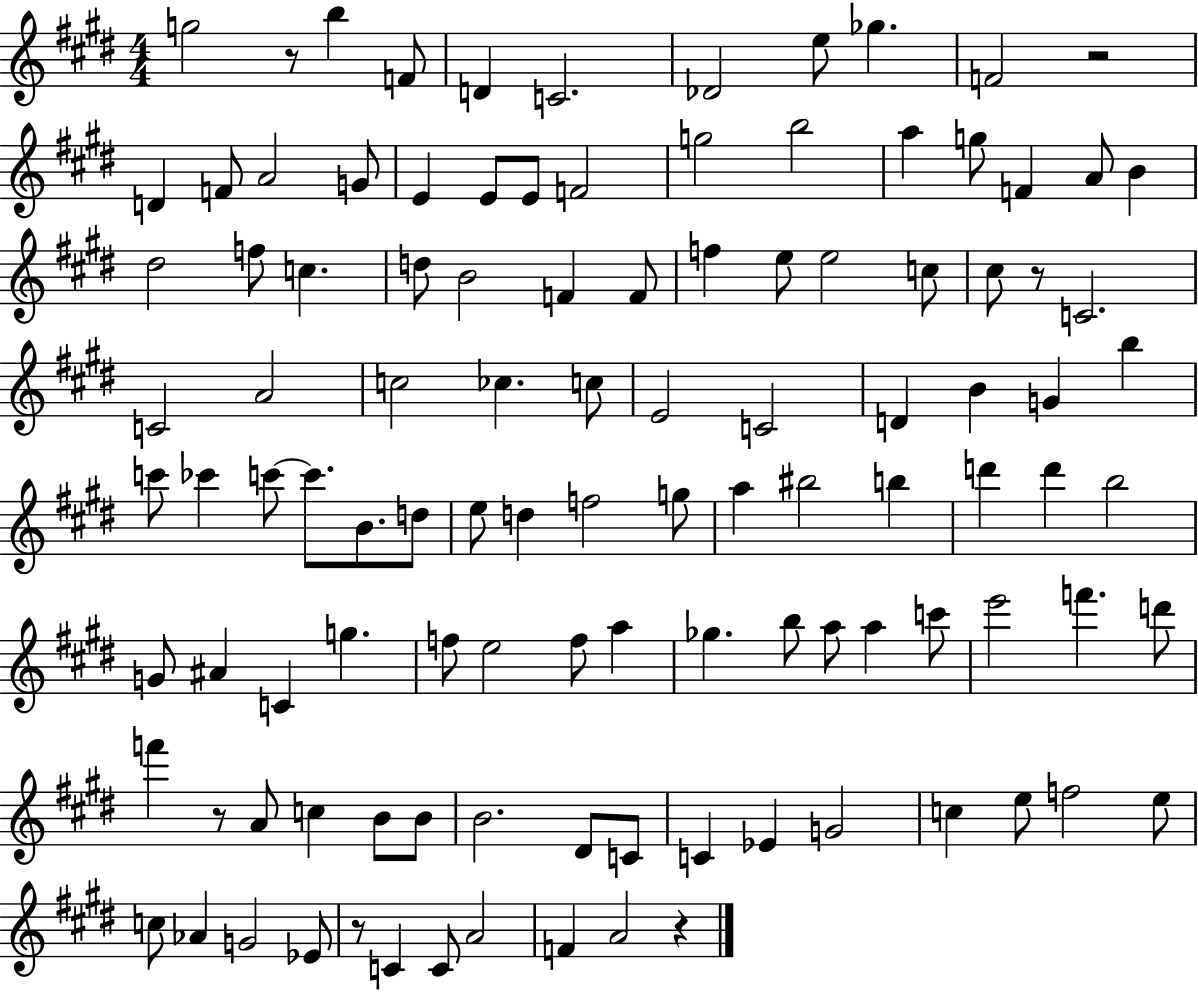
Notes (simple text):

G5/h R/e B5/q F4/e D4/q C4/h. Db4/h E5/e Gb5/q. F4/h R/h D4/q F4/e A4/h G4/e E4/q E4/e E4/e F4/h G5/h B5/h A5/q G5/e F4/q A4/e B4/q D#5/h F5/e C5/q. D5/e B4/h F4/q F4/e F5/q E5/e E5/h C5/e C#5/e R/e C4/h. C4/h A4/h C5/h Cb5/q. C5/e E4/h C4/h D4/q B4/q G4/q B5/q C6/e Cb6/q C6/e C6/e. B4/e. D5/e E5/e D5/q F5/h G5/e A5/q B#5/h B5/q D6/q D6/q B5/h G4/e A#4/q C4/q G5/q. F5/e E5/h F5/e A5/q Gb5/q. B5/e A5/e A5/q C6/e E6/h F6/q. D6/e F6/q R/e A4/e C5/q B4/e B4/e B4/h. D#4/e C4/e C4/q Eb4/q G4/h C5/q E5/e F5/h E5/e C5/e Ab4/q G4/h Eb4/e R/e C4/q C4/e A4/h F4/q A4/h R/q